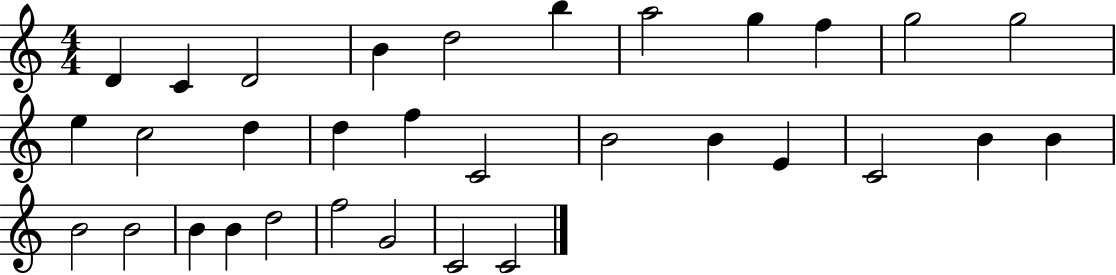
D4/q C4/q D4/h B4/q D5/h B5/q A5/h G5/q F5/q G5/h G5/h E5/q C5/h D5/q D5/q F5/q C4/h B4/h B4/q E4/q C4/h B4/q B4/q B4/h B4/h B4/q B4/q D5/h F5/h G4/h C4/h C4/h